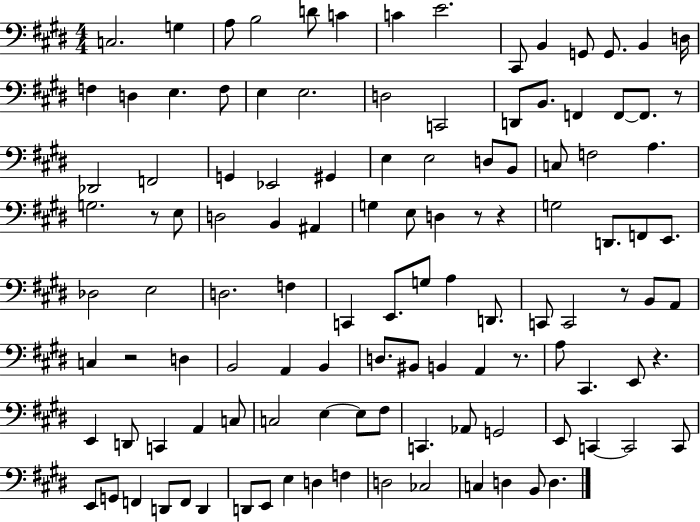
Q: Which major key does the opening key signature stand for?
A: E major